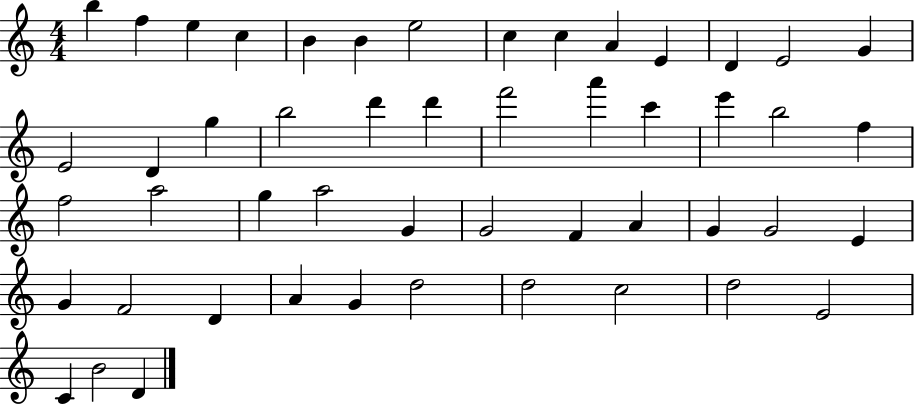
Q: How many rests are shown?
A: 0